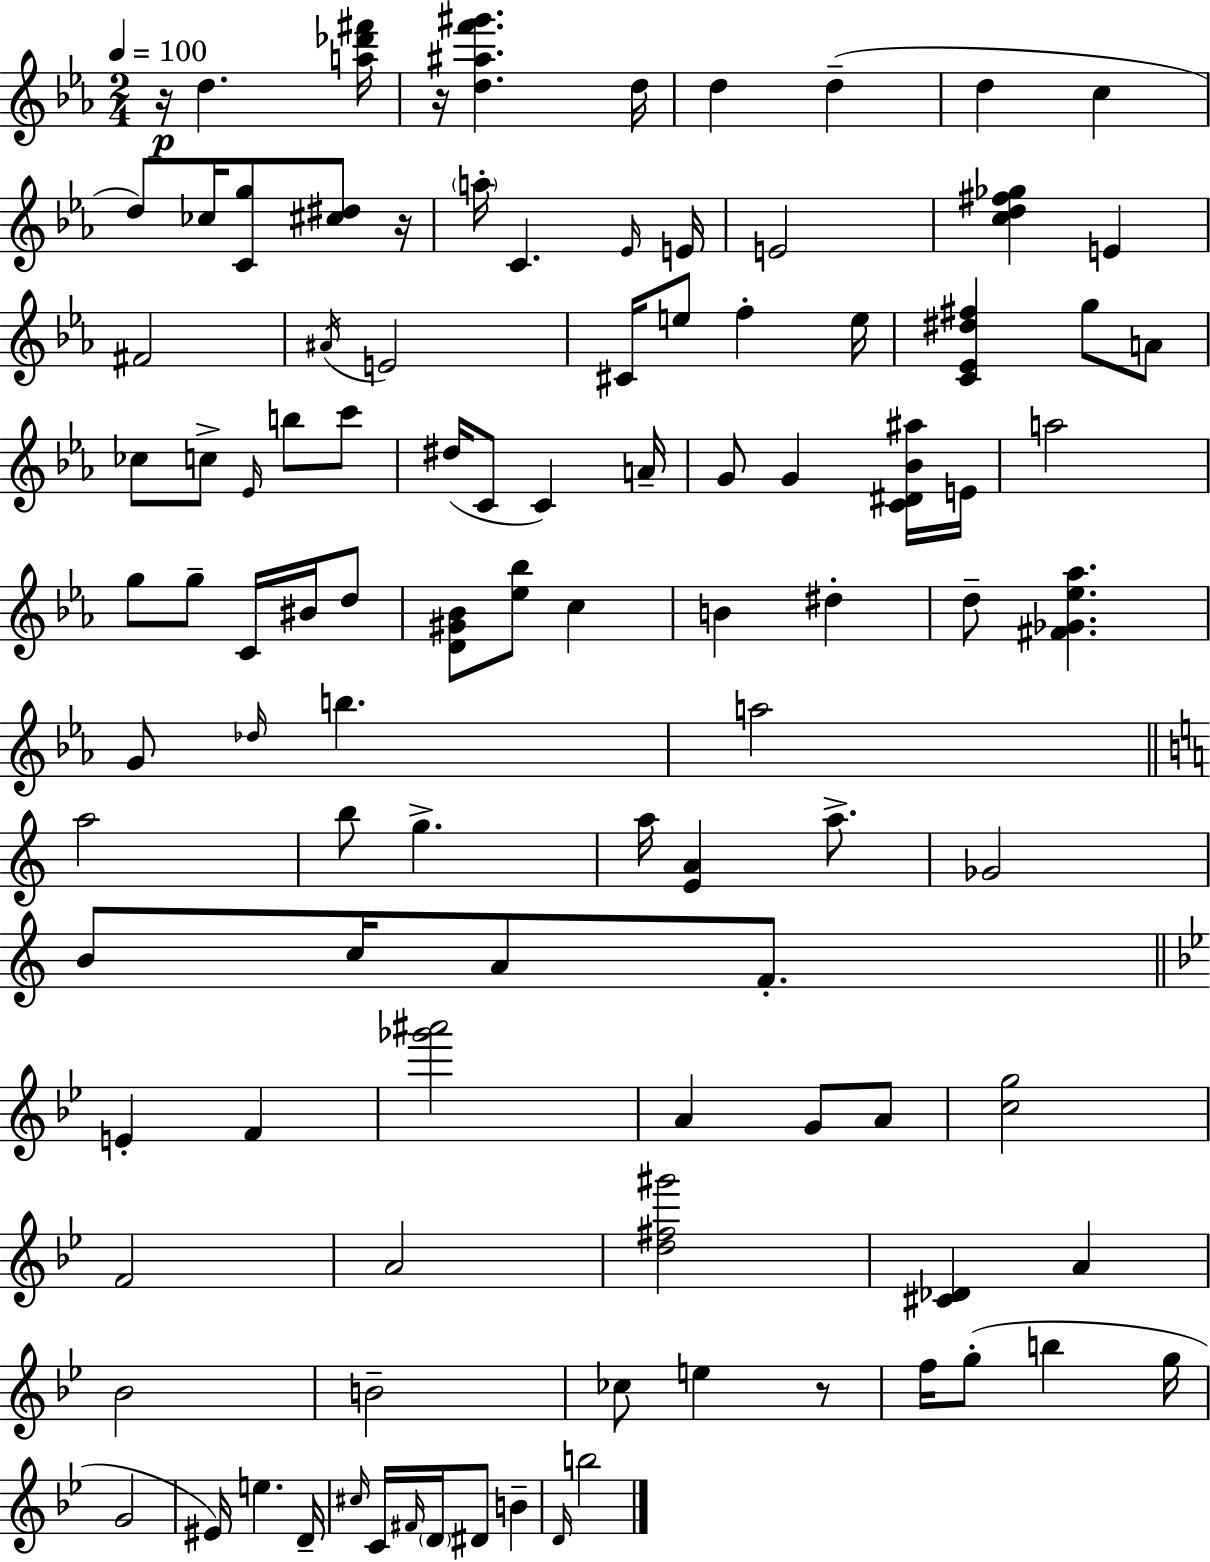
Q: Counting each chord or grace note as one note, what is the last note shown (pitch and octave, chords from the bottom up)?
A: B5